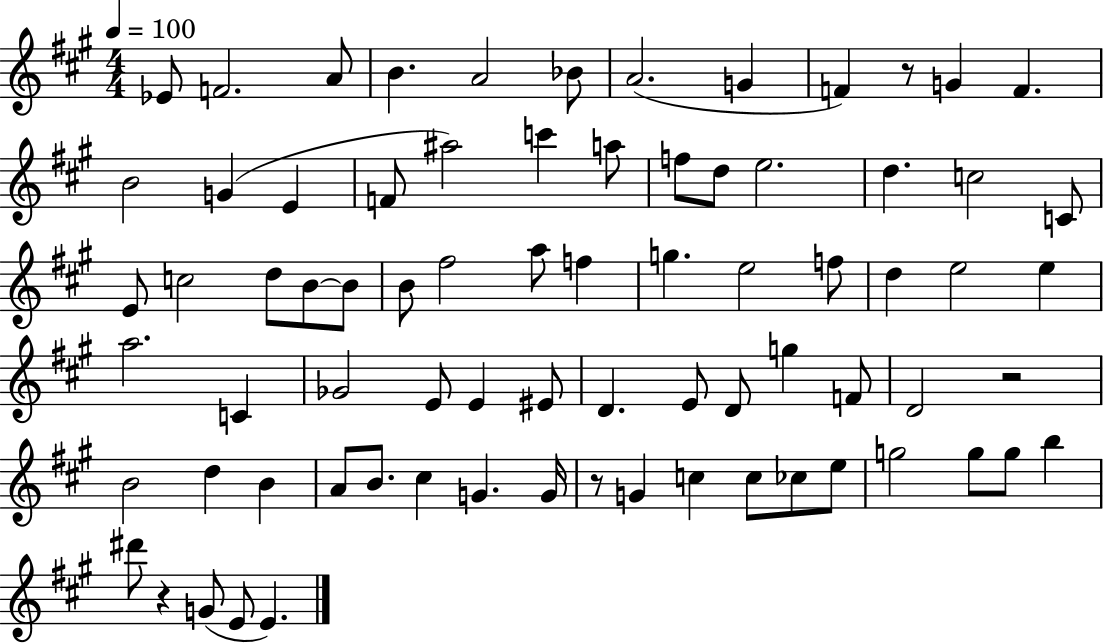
X:1
T:
M:4/4
L:1/8
Q:1/4=100
K:A
_E =F6 A | B3 A4 _B | (A6 =G2 | =F2) z =G2 =F3 |
B4 (=G2 E2 | =F ^a4) =c'2 =a | =f d e6 | d3 =c4 =C |
E =c4 d B- B | B f4 a =f2 | =g3 e4 =f | d2 e4 e2 |
a6 =C2 | _G4 E E2 ^E | D3 E D =g2 =F | D4 z4 |
B4 d2 B2 | A B3/2 c2 =G3 =G/2 | z =G2 =c2 =c _c e | =g4 =g =g b2 |
^d' z2 (=G E E3) |]